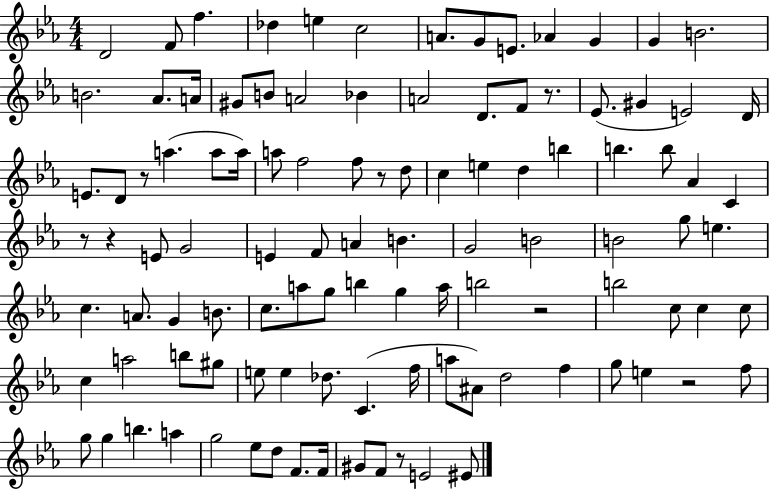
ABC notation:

X:1
T:
M:4/4
L:1/8
K:Eb
D4 F f3 | _d2 =e2 c4 | =A3/2 G =E3/2 _A2 G2 | G2 =B6 |
=B6 A3/2 =A/2 | ^G =B =A4 _B2 | =A4 D3/2 F z3/2 | (E3/2 ^G2 =E4) D/2 |
=E3/2 D z (=a3 =a =a/2) | =a f4 f z d | c2 =e2 d2 =b2 | =b3 =b A2 C2 |
z z2 =E G4 | =E2 F =A2 =B3 | G4 =B4 | =B4 g =e3 |
c3 =A3/2 G2 =B3/2 | c3/2 =a g =b2 g2 =a/2 | =b4 z4 | =b4 c c2 c |
c2 =a4 =b ^g | =e =e2 _d3/2 (C3 f/2 | =a ^A) d4 f2 | g =e2 z4 f |
g g2 =b3 =a2 | g4 e d F3/2 F/2 | ^G F z =E4 ^E |]